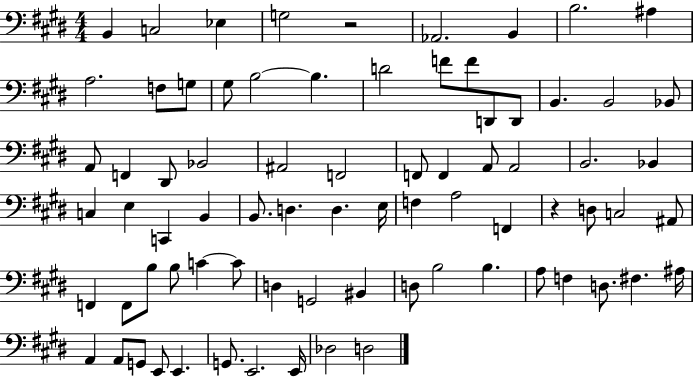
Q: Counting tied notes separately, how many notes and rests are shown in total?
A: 77